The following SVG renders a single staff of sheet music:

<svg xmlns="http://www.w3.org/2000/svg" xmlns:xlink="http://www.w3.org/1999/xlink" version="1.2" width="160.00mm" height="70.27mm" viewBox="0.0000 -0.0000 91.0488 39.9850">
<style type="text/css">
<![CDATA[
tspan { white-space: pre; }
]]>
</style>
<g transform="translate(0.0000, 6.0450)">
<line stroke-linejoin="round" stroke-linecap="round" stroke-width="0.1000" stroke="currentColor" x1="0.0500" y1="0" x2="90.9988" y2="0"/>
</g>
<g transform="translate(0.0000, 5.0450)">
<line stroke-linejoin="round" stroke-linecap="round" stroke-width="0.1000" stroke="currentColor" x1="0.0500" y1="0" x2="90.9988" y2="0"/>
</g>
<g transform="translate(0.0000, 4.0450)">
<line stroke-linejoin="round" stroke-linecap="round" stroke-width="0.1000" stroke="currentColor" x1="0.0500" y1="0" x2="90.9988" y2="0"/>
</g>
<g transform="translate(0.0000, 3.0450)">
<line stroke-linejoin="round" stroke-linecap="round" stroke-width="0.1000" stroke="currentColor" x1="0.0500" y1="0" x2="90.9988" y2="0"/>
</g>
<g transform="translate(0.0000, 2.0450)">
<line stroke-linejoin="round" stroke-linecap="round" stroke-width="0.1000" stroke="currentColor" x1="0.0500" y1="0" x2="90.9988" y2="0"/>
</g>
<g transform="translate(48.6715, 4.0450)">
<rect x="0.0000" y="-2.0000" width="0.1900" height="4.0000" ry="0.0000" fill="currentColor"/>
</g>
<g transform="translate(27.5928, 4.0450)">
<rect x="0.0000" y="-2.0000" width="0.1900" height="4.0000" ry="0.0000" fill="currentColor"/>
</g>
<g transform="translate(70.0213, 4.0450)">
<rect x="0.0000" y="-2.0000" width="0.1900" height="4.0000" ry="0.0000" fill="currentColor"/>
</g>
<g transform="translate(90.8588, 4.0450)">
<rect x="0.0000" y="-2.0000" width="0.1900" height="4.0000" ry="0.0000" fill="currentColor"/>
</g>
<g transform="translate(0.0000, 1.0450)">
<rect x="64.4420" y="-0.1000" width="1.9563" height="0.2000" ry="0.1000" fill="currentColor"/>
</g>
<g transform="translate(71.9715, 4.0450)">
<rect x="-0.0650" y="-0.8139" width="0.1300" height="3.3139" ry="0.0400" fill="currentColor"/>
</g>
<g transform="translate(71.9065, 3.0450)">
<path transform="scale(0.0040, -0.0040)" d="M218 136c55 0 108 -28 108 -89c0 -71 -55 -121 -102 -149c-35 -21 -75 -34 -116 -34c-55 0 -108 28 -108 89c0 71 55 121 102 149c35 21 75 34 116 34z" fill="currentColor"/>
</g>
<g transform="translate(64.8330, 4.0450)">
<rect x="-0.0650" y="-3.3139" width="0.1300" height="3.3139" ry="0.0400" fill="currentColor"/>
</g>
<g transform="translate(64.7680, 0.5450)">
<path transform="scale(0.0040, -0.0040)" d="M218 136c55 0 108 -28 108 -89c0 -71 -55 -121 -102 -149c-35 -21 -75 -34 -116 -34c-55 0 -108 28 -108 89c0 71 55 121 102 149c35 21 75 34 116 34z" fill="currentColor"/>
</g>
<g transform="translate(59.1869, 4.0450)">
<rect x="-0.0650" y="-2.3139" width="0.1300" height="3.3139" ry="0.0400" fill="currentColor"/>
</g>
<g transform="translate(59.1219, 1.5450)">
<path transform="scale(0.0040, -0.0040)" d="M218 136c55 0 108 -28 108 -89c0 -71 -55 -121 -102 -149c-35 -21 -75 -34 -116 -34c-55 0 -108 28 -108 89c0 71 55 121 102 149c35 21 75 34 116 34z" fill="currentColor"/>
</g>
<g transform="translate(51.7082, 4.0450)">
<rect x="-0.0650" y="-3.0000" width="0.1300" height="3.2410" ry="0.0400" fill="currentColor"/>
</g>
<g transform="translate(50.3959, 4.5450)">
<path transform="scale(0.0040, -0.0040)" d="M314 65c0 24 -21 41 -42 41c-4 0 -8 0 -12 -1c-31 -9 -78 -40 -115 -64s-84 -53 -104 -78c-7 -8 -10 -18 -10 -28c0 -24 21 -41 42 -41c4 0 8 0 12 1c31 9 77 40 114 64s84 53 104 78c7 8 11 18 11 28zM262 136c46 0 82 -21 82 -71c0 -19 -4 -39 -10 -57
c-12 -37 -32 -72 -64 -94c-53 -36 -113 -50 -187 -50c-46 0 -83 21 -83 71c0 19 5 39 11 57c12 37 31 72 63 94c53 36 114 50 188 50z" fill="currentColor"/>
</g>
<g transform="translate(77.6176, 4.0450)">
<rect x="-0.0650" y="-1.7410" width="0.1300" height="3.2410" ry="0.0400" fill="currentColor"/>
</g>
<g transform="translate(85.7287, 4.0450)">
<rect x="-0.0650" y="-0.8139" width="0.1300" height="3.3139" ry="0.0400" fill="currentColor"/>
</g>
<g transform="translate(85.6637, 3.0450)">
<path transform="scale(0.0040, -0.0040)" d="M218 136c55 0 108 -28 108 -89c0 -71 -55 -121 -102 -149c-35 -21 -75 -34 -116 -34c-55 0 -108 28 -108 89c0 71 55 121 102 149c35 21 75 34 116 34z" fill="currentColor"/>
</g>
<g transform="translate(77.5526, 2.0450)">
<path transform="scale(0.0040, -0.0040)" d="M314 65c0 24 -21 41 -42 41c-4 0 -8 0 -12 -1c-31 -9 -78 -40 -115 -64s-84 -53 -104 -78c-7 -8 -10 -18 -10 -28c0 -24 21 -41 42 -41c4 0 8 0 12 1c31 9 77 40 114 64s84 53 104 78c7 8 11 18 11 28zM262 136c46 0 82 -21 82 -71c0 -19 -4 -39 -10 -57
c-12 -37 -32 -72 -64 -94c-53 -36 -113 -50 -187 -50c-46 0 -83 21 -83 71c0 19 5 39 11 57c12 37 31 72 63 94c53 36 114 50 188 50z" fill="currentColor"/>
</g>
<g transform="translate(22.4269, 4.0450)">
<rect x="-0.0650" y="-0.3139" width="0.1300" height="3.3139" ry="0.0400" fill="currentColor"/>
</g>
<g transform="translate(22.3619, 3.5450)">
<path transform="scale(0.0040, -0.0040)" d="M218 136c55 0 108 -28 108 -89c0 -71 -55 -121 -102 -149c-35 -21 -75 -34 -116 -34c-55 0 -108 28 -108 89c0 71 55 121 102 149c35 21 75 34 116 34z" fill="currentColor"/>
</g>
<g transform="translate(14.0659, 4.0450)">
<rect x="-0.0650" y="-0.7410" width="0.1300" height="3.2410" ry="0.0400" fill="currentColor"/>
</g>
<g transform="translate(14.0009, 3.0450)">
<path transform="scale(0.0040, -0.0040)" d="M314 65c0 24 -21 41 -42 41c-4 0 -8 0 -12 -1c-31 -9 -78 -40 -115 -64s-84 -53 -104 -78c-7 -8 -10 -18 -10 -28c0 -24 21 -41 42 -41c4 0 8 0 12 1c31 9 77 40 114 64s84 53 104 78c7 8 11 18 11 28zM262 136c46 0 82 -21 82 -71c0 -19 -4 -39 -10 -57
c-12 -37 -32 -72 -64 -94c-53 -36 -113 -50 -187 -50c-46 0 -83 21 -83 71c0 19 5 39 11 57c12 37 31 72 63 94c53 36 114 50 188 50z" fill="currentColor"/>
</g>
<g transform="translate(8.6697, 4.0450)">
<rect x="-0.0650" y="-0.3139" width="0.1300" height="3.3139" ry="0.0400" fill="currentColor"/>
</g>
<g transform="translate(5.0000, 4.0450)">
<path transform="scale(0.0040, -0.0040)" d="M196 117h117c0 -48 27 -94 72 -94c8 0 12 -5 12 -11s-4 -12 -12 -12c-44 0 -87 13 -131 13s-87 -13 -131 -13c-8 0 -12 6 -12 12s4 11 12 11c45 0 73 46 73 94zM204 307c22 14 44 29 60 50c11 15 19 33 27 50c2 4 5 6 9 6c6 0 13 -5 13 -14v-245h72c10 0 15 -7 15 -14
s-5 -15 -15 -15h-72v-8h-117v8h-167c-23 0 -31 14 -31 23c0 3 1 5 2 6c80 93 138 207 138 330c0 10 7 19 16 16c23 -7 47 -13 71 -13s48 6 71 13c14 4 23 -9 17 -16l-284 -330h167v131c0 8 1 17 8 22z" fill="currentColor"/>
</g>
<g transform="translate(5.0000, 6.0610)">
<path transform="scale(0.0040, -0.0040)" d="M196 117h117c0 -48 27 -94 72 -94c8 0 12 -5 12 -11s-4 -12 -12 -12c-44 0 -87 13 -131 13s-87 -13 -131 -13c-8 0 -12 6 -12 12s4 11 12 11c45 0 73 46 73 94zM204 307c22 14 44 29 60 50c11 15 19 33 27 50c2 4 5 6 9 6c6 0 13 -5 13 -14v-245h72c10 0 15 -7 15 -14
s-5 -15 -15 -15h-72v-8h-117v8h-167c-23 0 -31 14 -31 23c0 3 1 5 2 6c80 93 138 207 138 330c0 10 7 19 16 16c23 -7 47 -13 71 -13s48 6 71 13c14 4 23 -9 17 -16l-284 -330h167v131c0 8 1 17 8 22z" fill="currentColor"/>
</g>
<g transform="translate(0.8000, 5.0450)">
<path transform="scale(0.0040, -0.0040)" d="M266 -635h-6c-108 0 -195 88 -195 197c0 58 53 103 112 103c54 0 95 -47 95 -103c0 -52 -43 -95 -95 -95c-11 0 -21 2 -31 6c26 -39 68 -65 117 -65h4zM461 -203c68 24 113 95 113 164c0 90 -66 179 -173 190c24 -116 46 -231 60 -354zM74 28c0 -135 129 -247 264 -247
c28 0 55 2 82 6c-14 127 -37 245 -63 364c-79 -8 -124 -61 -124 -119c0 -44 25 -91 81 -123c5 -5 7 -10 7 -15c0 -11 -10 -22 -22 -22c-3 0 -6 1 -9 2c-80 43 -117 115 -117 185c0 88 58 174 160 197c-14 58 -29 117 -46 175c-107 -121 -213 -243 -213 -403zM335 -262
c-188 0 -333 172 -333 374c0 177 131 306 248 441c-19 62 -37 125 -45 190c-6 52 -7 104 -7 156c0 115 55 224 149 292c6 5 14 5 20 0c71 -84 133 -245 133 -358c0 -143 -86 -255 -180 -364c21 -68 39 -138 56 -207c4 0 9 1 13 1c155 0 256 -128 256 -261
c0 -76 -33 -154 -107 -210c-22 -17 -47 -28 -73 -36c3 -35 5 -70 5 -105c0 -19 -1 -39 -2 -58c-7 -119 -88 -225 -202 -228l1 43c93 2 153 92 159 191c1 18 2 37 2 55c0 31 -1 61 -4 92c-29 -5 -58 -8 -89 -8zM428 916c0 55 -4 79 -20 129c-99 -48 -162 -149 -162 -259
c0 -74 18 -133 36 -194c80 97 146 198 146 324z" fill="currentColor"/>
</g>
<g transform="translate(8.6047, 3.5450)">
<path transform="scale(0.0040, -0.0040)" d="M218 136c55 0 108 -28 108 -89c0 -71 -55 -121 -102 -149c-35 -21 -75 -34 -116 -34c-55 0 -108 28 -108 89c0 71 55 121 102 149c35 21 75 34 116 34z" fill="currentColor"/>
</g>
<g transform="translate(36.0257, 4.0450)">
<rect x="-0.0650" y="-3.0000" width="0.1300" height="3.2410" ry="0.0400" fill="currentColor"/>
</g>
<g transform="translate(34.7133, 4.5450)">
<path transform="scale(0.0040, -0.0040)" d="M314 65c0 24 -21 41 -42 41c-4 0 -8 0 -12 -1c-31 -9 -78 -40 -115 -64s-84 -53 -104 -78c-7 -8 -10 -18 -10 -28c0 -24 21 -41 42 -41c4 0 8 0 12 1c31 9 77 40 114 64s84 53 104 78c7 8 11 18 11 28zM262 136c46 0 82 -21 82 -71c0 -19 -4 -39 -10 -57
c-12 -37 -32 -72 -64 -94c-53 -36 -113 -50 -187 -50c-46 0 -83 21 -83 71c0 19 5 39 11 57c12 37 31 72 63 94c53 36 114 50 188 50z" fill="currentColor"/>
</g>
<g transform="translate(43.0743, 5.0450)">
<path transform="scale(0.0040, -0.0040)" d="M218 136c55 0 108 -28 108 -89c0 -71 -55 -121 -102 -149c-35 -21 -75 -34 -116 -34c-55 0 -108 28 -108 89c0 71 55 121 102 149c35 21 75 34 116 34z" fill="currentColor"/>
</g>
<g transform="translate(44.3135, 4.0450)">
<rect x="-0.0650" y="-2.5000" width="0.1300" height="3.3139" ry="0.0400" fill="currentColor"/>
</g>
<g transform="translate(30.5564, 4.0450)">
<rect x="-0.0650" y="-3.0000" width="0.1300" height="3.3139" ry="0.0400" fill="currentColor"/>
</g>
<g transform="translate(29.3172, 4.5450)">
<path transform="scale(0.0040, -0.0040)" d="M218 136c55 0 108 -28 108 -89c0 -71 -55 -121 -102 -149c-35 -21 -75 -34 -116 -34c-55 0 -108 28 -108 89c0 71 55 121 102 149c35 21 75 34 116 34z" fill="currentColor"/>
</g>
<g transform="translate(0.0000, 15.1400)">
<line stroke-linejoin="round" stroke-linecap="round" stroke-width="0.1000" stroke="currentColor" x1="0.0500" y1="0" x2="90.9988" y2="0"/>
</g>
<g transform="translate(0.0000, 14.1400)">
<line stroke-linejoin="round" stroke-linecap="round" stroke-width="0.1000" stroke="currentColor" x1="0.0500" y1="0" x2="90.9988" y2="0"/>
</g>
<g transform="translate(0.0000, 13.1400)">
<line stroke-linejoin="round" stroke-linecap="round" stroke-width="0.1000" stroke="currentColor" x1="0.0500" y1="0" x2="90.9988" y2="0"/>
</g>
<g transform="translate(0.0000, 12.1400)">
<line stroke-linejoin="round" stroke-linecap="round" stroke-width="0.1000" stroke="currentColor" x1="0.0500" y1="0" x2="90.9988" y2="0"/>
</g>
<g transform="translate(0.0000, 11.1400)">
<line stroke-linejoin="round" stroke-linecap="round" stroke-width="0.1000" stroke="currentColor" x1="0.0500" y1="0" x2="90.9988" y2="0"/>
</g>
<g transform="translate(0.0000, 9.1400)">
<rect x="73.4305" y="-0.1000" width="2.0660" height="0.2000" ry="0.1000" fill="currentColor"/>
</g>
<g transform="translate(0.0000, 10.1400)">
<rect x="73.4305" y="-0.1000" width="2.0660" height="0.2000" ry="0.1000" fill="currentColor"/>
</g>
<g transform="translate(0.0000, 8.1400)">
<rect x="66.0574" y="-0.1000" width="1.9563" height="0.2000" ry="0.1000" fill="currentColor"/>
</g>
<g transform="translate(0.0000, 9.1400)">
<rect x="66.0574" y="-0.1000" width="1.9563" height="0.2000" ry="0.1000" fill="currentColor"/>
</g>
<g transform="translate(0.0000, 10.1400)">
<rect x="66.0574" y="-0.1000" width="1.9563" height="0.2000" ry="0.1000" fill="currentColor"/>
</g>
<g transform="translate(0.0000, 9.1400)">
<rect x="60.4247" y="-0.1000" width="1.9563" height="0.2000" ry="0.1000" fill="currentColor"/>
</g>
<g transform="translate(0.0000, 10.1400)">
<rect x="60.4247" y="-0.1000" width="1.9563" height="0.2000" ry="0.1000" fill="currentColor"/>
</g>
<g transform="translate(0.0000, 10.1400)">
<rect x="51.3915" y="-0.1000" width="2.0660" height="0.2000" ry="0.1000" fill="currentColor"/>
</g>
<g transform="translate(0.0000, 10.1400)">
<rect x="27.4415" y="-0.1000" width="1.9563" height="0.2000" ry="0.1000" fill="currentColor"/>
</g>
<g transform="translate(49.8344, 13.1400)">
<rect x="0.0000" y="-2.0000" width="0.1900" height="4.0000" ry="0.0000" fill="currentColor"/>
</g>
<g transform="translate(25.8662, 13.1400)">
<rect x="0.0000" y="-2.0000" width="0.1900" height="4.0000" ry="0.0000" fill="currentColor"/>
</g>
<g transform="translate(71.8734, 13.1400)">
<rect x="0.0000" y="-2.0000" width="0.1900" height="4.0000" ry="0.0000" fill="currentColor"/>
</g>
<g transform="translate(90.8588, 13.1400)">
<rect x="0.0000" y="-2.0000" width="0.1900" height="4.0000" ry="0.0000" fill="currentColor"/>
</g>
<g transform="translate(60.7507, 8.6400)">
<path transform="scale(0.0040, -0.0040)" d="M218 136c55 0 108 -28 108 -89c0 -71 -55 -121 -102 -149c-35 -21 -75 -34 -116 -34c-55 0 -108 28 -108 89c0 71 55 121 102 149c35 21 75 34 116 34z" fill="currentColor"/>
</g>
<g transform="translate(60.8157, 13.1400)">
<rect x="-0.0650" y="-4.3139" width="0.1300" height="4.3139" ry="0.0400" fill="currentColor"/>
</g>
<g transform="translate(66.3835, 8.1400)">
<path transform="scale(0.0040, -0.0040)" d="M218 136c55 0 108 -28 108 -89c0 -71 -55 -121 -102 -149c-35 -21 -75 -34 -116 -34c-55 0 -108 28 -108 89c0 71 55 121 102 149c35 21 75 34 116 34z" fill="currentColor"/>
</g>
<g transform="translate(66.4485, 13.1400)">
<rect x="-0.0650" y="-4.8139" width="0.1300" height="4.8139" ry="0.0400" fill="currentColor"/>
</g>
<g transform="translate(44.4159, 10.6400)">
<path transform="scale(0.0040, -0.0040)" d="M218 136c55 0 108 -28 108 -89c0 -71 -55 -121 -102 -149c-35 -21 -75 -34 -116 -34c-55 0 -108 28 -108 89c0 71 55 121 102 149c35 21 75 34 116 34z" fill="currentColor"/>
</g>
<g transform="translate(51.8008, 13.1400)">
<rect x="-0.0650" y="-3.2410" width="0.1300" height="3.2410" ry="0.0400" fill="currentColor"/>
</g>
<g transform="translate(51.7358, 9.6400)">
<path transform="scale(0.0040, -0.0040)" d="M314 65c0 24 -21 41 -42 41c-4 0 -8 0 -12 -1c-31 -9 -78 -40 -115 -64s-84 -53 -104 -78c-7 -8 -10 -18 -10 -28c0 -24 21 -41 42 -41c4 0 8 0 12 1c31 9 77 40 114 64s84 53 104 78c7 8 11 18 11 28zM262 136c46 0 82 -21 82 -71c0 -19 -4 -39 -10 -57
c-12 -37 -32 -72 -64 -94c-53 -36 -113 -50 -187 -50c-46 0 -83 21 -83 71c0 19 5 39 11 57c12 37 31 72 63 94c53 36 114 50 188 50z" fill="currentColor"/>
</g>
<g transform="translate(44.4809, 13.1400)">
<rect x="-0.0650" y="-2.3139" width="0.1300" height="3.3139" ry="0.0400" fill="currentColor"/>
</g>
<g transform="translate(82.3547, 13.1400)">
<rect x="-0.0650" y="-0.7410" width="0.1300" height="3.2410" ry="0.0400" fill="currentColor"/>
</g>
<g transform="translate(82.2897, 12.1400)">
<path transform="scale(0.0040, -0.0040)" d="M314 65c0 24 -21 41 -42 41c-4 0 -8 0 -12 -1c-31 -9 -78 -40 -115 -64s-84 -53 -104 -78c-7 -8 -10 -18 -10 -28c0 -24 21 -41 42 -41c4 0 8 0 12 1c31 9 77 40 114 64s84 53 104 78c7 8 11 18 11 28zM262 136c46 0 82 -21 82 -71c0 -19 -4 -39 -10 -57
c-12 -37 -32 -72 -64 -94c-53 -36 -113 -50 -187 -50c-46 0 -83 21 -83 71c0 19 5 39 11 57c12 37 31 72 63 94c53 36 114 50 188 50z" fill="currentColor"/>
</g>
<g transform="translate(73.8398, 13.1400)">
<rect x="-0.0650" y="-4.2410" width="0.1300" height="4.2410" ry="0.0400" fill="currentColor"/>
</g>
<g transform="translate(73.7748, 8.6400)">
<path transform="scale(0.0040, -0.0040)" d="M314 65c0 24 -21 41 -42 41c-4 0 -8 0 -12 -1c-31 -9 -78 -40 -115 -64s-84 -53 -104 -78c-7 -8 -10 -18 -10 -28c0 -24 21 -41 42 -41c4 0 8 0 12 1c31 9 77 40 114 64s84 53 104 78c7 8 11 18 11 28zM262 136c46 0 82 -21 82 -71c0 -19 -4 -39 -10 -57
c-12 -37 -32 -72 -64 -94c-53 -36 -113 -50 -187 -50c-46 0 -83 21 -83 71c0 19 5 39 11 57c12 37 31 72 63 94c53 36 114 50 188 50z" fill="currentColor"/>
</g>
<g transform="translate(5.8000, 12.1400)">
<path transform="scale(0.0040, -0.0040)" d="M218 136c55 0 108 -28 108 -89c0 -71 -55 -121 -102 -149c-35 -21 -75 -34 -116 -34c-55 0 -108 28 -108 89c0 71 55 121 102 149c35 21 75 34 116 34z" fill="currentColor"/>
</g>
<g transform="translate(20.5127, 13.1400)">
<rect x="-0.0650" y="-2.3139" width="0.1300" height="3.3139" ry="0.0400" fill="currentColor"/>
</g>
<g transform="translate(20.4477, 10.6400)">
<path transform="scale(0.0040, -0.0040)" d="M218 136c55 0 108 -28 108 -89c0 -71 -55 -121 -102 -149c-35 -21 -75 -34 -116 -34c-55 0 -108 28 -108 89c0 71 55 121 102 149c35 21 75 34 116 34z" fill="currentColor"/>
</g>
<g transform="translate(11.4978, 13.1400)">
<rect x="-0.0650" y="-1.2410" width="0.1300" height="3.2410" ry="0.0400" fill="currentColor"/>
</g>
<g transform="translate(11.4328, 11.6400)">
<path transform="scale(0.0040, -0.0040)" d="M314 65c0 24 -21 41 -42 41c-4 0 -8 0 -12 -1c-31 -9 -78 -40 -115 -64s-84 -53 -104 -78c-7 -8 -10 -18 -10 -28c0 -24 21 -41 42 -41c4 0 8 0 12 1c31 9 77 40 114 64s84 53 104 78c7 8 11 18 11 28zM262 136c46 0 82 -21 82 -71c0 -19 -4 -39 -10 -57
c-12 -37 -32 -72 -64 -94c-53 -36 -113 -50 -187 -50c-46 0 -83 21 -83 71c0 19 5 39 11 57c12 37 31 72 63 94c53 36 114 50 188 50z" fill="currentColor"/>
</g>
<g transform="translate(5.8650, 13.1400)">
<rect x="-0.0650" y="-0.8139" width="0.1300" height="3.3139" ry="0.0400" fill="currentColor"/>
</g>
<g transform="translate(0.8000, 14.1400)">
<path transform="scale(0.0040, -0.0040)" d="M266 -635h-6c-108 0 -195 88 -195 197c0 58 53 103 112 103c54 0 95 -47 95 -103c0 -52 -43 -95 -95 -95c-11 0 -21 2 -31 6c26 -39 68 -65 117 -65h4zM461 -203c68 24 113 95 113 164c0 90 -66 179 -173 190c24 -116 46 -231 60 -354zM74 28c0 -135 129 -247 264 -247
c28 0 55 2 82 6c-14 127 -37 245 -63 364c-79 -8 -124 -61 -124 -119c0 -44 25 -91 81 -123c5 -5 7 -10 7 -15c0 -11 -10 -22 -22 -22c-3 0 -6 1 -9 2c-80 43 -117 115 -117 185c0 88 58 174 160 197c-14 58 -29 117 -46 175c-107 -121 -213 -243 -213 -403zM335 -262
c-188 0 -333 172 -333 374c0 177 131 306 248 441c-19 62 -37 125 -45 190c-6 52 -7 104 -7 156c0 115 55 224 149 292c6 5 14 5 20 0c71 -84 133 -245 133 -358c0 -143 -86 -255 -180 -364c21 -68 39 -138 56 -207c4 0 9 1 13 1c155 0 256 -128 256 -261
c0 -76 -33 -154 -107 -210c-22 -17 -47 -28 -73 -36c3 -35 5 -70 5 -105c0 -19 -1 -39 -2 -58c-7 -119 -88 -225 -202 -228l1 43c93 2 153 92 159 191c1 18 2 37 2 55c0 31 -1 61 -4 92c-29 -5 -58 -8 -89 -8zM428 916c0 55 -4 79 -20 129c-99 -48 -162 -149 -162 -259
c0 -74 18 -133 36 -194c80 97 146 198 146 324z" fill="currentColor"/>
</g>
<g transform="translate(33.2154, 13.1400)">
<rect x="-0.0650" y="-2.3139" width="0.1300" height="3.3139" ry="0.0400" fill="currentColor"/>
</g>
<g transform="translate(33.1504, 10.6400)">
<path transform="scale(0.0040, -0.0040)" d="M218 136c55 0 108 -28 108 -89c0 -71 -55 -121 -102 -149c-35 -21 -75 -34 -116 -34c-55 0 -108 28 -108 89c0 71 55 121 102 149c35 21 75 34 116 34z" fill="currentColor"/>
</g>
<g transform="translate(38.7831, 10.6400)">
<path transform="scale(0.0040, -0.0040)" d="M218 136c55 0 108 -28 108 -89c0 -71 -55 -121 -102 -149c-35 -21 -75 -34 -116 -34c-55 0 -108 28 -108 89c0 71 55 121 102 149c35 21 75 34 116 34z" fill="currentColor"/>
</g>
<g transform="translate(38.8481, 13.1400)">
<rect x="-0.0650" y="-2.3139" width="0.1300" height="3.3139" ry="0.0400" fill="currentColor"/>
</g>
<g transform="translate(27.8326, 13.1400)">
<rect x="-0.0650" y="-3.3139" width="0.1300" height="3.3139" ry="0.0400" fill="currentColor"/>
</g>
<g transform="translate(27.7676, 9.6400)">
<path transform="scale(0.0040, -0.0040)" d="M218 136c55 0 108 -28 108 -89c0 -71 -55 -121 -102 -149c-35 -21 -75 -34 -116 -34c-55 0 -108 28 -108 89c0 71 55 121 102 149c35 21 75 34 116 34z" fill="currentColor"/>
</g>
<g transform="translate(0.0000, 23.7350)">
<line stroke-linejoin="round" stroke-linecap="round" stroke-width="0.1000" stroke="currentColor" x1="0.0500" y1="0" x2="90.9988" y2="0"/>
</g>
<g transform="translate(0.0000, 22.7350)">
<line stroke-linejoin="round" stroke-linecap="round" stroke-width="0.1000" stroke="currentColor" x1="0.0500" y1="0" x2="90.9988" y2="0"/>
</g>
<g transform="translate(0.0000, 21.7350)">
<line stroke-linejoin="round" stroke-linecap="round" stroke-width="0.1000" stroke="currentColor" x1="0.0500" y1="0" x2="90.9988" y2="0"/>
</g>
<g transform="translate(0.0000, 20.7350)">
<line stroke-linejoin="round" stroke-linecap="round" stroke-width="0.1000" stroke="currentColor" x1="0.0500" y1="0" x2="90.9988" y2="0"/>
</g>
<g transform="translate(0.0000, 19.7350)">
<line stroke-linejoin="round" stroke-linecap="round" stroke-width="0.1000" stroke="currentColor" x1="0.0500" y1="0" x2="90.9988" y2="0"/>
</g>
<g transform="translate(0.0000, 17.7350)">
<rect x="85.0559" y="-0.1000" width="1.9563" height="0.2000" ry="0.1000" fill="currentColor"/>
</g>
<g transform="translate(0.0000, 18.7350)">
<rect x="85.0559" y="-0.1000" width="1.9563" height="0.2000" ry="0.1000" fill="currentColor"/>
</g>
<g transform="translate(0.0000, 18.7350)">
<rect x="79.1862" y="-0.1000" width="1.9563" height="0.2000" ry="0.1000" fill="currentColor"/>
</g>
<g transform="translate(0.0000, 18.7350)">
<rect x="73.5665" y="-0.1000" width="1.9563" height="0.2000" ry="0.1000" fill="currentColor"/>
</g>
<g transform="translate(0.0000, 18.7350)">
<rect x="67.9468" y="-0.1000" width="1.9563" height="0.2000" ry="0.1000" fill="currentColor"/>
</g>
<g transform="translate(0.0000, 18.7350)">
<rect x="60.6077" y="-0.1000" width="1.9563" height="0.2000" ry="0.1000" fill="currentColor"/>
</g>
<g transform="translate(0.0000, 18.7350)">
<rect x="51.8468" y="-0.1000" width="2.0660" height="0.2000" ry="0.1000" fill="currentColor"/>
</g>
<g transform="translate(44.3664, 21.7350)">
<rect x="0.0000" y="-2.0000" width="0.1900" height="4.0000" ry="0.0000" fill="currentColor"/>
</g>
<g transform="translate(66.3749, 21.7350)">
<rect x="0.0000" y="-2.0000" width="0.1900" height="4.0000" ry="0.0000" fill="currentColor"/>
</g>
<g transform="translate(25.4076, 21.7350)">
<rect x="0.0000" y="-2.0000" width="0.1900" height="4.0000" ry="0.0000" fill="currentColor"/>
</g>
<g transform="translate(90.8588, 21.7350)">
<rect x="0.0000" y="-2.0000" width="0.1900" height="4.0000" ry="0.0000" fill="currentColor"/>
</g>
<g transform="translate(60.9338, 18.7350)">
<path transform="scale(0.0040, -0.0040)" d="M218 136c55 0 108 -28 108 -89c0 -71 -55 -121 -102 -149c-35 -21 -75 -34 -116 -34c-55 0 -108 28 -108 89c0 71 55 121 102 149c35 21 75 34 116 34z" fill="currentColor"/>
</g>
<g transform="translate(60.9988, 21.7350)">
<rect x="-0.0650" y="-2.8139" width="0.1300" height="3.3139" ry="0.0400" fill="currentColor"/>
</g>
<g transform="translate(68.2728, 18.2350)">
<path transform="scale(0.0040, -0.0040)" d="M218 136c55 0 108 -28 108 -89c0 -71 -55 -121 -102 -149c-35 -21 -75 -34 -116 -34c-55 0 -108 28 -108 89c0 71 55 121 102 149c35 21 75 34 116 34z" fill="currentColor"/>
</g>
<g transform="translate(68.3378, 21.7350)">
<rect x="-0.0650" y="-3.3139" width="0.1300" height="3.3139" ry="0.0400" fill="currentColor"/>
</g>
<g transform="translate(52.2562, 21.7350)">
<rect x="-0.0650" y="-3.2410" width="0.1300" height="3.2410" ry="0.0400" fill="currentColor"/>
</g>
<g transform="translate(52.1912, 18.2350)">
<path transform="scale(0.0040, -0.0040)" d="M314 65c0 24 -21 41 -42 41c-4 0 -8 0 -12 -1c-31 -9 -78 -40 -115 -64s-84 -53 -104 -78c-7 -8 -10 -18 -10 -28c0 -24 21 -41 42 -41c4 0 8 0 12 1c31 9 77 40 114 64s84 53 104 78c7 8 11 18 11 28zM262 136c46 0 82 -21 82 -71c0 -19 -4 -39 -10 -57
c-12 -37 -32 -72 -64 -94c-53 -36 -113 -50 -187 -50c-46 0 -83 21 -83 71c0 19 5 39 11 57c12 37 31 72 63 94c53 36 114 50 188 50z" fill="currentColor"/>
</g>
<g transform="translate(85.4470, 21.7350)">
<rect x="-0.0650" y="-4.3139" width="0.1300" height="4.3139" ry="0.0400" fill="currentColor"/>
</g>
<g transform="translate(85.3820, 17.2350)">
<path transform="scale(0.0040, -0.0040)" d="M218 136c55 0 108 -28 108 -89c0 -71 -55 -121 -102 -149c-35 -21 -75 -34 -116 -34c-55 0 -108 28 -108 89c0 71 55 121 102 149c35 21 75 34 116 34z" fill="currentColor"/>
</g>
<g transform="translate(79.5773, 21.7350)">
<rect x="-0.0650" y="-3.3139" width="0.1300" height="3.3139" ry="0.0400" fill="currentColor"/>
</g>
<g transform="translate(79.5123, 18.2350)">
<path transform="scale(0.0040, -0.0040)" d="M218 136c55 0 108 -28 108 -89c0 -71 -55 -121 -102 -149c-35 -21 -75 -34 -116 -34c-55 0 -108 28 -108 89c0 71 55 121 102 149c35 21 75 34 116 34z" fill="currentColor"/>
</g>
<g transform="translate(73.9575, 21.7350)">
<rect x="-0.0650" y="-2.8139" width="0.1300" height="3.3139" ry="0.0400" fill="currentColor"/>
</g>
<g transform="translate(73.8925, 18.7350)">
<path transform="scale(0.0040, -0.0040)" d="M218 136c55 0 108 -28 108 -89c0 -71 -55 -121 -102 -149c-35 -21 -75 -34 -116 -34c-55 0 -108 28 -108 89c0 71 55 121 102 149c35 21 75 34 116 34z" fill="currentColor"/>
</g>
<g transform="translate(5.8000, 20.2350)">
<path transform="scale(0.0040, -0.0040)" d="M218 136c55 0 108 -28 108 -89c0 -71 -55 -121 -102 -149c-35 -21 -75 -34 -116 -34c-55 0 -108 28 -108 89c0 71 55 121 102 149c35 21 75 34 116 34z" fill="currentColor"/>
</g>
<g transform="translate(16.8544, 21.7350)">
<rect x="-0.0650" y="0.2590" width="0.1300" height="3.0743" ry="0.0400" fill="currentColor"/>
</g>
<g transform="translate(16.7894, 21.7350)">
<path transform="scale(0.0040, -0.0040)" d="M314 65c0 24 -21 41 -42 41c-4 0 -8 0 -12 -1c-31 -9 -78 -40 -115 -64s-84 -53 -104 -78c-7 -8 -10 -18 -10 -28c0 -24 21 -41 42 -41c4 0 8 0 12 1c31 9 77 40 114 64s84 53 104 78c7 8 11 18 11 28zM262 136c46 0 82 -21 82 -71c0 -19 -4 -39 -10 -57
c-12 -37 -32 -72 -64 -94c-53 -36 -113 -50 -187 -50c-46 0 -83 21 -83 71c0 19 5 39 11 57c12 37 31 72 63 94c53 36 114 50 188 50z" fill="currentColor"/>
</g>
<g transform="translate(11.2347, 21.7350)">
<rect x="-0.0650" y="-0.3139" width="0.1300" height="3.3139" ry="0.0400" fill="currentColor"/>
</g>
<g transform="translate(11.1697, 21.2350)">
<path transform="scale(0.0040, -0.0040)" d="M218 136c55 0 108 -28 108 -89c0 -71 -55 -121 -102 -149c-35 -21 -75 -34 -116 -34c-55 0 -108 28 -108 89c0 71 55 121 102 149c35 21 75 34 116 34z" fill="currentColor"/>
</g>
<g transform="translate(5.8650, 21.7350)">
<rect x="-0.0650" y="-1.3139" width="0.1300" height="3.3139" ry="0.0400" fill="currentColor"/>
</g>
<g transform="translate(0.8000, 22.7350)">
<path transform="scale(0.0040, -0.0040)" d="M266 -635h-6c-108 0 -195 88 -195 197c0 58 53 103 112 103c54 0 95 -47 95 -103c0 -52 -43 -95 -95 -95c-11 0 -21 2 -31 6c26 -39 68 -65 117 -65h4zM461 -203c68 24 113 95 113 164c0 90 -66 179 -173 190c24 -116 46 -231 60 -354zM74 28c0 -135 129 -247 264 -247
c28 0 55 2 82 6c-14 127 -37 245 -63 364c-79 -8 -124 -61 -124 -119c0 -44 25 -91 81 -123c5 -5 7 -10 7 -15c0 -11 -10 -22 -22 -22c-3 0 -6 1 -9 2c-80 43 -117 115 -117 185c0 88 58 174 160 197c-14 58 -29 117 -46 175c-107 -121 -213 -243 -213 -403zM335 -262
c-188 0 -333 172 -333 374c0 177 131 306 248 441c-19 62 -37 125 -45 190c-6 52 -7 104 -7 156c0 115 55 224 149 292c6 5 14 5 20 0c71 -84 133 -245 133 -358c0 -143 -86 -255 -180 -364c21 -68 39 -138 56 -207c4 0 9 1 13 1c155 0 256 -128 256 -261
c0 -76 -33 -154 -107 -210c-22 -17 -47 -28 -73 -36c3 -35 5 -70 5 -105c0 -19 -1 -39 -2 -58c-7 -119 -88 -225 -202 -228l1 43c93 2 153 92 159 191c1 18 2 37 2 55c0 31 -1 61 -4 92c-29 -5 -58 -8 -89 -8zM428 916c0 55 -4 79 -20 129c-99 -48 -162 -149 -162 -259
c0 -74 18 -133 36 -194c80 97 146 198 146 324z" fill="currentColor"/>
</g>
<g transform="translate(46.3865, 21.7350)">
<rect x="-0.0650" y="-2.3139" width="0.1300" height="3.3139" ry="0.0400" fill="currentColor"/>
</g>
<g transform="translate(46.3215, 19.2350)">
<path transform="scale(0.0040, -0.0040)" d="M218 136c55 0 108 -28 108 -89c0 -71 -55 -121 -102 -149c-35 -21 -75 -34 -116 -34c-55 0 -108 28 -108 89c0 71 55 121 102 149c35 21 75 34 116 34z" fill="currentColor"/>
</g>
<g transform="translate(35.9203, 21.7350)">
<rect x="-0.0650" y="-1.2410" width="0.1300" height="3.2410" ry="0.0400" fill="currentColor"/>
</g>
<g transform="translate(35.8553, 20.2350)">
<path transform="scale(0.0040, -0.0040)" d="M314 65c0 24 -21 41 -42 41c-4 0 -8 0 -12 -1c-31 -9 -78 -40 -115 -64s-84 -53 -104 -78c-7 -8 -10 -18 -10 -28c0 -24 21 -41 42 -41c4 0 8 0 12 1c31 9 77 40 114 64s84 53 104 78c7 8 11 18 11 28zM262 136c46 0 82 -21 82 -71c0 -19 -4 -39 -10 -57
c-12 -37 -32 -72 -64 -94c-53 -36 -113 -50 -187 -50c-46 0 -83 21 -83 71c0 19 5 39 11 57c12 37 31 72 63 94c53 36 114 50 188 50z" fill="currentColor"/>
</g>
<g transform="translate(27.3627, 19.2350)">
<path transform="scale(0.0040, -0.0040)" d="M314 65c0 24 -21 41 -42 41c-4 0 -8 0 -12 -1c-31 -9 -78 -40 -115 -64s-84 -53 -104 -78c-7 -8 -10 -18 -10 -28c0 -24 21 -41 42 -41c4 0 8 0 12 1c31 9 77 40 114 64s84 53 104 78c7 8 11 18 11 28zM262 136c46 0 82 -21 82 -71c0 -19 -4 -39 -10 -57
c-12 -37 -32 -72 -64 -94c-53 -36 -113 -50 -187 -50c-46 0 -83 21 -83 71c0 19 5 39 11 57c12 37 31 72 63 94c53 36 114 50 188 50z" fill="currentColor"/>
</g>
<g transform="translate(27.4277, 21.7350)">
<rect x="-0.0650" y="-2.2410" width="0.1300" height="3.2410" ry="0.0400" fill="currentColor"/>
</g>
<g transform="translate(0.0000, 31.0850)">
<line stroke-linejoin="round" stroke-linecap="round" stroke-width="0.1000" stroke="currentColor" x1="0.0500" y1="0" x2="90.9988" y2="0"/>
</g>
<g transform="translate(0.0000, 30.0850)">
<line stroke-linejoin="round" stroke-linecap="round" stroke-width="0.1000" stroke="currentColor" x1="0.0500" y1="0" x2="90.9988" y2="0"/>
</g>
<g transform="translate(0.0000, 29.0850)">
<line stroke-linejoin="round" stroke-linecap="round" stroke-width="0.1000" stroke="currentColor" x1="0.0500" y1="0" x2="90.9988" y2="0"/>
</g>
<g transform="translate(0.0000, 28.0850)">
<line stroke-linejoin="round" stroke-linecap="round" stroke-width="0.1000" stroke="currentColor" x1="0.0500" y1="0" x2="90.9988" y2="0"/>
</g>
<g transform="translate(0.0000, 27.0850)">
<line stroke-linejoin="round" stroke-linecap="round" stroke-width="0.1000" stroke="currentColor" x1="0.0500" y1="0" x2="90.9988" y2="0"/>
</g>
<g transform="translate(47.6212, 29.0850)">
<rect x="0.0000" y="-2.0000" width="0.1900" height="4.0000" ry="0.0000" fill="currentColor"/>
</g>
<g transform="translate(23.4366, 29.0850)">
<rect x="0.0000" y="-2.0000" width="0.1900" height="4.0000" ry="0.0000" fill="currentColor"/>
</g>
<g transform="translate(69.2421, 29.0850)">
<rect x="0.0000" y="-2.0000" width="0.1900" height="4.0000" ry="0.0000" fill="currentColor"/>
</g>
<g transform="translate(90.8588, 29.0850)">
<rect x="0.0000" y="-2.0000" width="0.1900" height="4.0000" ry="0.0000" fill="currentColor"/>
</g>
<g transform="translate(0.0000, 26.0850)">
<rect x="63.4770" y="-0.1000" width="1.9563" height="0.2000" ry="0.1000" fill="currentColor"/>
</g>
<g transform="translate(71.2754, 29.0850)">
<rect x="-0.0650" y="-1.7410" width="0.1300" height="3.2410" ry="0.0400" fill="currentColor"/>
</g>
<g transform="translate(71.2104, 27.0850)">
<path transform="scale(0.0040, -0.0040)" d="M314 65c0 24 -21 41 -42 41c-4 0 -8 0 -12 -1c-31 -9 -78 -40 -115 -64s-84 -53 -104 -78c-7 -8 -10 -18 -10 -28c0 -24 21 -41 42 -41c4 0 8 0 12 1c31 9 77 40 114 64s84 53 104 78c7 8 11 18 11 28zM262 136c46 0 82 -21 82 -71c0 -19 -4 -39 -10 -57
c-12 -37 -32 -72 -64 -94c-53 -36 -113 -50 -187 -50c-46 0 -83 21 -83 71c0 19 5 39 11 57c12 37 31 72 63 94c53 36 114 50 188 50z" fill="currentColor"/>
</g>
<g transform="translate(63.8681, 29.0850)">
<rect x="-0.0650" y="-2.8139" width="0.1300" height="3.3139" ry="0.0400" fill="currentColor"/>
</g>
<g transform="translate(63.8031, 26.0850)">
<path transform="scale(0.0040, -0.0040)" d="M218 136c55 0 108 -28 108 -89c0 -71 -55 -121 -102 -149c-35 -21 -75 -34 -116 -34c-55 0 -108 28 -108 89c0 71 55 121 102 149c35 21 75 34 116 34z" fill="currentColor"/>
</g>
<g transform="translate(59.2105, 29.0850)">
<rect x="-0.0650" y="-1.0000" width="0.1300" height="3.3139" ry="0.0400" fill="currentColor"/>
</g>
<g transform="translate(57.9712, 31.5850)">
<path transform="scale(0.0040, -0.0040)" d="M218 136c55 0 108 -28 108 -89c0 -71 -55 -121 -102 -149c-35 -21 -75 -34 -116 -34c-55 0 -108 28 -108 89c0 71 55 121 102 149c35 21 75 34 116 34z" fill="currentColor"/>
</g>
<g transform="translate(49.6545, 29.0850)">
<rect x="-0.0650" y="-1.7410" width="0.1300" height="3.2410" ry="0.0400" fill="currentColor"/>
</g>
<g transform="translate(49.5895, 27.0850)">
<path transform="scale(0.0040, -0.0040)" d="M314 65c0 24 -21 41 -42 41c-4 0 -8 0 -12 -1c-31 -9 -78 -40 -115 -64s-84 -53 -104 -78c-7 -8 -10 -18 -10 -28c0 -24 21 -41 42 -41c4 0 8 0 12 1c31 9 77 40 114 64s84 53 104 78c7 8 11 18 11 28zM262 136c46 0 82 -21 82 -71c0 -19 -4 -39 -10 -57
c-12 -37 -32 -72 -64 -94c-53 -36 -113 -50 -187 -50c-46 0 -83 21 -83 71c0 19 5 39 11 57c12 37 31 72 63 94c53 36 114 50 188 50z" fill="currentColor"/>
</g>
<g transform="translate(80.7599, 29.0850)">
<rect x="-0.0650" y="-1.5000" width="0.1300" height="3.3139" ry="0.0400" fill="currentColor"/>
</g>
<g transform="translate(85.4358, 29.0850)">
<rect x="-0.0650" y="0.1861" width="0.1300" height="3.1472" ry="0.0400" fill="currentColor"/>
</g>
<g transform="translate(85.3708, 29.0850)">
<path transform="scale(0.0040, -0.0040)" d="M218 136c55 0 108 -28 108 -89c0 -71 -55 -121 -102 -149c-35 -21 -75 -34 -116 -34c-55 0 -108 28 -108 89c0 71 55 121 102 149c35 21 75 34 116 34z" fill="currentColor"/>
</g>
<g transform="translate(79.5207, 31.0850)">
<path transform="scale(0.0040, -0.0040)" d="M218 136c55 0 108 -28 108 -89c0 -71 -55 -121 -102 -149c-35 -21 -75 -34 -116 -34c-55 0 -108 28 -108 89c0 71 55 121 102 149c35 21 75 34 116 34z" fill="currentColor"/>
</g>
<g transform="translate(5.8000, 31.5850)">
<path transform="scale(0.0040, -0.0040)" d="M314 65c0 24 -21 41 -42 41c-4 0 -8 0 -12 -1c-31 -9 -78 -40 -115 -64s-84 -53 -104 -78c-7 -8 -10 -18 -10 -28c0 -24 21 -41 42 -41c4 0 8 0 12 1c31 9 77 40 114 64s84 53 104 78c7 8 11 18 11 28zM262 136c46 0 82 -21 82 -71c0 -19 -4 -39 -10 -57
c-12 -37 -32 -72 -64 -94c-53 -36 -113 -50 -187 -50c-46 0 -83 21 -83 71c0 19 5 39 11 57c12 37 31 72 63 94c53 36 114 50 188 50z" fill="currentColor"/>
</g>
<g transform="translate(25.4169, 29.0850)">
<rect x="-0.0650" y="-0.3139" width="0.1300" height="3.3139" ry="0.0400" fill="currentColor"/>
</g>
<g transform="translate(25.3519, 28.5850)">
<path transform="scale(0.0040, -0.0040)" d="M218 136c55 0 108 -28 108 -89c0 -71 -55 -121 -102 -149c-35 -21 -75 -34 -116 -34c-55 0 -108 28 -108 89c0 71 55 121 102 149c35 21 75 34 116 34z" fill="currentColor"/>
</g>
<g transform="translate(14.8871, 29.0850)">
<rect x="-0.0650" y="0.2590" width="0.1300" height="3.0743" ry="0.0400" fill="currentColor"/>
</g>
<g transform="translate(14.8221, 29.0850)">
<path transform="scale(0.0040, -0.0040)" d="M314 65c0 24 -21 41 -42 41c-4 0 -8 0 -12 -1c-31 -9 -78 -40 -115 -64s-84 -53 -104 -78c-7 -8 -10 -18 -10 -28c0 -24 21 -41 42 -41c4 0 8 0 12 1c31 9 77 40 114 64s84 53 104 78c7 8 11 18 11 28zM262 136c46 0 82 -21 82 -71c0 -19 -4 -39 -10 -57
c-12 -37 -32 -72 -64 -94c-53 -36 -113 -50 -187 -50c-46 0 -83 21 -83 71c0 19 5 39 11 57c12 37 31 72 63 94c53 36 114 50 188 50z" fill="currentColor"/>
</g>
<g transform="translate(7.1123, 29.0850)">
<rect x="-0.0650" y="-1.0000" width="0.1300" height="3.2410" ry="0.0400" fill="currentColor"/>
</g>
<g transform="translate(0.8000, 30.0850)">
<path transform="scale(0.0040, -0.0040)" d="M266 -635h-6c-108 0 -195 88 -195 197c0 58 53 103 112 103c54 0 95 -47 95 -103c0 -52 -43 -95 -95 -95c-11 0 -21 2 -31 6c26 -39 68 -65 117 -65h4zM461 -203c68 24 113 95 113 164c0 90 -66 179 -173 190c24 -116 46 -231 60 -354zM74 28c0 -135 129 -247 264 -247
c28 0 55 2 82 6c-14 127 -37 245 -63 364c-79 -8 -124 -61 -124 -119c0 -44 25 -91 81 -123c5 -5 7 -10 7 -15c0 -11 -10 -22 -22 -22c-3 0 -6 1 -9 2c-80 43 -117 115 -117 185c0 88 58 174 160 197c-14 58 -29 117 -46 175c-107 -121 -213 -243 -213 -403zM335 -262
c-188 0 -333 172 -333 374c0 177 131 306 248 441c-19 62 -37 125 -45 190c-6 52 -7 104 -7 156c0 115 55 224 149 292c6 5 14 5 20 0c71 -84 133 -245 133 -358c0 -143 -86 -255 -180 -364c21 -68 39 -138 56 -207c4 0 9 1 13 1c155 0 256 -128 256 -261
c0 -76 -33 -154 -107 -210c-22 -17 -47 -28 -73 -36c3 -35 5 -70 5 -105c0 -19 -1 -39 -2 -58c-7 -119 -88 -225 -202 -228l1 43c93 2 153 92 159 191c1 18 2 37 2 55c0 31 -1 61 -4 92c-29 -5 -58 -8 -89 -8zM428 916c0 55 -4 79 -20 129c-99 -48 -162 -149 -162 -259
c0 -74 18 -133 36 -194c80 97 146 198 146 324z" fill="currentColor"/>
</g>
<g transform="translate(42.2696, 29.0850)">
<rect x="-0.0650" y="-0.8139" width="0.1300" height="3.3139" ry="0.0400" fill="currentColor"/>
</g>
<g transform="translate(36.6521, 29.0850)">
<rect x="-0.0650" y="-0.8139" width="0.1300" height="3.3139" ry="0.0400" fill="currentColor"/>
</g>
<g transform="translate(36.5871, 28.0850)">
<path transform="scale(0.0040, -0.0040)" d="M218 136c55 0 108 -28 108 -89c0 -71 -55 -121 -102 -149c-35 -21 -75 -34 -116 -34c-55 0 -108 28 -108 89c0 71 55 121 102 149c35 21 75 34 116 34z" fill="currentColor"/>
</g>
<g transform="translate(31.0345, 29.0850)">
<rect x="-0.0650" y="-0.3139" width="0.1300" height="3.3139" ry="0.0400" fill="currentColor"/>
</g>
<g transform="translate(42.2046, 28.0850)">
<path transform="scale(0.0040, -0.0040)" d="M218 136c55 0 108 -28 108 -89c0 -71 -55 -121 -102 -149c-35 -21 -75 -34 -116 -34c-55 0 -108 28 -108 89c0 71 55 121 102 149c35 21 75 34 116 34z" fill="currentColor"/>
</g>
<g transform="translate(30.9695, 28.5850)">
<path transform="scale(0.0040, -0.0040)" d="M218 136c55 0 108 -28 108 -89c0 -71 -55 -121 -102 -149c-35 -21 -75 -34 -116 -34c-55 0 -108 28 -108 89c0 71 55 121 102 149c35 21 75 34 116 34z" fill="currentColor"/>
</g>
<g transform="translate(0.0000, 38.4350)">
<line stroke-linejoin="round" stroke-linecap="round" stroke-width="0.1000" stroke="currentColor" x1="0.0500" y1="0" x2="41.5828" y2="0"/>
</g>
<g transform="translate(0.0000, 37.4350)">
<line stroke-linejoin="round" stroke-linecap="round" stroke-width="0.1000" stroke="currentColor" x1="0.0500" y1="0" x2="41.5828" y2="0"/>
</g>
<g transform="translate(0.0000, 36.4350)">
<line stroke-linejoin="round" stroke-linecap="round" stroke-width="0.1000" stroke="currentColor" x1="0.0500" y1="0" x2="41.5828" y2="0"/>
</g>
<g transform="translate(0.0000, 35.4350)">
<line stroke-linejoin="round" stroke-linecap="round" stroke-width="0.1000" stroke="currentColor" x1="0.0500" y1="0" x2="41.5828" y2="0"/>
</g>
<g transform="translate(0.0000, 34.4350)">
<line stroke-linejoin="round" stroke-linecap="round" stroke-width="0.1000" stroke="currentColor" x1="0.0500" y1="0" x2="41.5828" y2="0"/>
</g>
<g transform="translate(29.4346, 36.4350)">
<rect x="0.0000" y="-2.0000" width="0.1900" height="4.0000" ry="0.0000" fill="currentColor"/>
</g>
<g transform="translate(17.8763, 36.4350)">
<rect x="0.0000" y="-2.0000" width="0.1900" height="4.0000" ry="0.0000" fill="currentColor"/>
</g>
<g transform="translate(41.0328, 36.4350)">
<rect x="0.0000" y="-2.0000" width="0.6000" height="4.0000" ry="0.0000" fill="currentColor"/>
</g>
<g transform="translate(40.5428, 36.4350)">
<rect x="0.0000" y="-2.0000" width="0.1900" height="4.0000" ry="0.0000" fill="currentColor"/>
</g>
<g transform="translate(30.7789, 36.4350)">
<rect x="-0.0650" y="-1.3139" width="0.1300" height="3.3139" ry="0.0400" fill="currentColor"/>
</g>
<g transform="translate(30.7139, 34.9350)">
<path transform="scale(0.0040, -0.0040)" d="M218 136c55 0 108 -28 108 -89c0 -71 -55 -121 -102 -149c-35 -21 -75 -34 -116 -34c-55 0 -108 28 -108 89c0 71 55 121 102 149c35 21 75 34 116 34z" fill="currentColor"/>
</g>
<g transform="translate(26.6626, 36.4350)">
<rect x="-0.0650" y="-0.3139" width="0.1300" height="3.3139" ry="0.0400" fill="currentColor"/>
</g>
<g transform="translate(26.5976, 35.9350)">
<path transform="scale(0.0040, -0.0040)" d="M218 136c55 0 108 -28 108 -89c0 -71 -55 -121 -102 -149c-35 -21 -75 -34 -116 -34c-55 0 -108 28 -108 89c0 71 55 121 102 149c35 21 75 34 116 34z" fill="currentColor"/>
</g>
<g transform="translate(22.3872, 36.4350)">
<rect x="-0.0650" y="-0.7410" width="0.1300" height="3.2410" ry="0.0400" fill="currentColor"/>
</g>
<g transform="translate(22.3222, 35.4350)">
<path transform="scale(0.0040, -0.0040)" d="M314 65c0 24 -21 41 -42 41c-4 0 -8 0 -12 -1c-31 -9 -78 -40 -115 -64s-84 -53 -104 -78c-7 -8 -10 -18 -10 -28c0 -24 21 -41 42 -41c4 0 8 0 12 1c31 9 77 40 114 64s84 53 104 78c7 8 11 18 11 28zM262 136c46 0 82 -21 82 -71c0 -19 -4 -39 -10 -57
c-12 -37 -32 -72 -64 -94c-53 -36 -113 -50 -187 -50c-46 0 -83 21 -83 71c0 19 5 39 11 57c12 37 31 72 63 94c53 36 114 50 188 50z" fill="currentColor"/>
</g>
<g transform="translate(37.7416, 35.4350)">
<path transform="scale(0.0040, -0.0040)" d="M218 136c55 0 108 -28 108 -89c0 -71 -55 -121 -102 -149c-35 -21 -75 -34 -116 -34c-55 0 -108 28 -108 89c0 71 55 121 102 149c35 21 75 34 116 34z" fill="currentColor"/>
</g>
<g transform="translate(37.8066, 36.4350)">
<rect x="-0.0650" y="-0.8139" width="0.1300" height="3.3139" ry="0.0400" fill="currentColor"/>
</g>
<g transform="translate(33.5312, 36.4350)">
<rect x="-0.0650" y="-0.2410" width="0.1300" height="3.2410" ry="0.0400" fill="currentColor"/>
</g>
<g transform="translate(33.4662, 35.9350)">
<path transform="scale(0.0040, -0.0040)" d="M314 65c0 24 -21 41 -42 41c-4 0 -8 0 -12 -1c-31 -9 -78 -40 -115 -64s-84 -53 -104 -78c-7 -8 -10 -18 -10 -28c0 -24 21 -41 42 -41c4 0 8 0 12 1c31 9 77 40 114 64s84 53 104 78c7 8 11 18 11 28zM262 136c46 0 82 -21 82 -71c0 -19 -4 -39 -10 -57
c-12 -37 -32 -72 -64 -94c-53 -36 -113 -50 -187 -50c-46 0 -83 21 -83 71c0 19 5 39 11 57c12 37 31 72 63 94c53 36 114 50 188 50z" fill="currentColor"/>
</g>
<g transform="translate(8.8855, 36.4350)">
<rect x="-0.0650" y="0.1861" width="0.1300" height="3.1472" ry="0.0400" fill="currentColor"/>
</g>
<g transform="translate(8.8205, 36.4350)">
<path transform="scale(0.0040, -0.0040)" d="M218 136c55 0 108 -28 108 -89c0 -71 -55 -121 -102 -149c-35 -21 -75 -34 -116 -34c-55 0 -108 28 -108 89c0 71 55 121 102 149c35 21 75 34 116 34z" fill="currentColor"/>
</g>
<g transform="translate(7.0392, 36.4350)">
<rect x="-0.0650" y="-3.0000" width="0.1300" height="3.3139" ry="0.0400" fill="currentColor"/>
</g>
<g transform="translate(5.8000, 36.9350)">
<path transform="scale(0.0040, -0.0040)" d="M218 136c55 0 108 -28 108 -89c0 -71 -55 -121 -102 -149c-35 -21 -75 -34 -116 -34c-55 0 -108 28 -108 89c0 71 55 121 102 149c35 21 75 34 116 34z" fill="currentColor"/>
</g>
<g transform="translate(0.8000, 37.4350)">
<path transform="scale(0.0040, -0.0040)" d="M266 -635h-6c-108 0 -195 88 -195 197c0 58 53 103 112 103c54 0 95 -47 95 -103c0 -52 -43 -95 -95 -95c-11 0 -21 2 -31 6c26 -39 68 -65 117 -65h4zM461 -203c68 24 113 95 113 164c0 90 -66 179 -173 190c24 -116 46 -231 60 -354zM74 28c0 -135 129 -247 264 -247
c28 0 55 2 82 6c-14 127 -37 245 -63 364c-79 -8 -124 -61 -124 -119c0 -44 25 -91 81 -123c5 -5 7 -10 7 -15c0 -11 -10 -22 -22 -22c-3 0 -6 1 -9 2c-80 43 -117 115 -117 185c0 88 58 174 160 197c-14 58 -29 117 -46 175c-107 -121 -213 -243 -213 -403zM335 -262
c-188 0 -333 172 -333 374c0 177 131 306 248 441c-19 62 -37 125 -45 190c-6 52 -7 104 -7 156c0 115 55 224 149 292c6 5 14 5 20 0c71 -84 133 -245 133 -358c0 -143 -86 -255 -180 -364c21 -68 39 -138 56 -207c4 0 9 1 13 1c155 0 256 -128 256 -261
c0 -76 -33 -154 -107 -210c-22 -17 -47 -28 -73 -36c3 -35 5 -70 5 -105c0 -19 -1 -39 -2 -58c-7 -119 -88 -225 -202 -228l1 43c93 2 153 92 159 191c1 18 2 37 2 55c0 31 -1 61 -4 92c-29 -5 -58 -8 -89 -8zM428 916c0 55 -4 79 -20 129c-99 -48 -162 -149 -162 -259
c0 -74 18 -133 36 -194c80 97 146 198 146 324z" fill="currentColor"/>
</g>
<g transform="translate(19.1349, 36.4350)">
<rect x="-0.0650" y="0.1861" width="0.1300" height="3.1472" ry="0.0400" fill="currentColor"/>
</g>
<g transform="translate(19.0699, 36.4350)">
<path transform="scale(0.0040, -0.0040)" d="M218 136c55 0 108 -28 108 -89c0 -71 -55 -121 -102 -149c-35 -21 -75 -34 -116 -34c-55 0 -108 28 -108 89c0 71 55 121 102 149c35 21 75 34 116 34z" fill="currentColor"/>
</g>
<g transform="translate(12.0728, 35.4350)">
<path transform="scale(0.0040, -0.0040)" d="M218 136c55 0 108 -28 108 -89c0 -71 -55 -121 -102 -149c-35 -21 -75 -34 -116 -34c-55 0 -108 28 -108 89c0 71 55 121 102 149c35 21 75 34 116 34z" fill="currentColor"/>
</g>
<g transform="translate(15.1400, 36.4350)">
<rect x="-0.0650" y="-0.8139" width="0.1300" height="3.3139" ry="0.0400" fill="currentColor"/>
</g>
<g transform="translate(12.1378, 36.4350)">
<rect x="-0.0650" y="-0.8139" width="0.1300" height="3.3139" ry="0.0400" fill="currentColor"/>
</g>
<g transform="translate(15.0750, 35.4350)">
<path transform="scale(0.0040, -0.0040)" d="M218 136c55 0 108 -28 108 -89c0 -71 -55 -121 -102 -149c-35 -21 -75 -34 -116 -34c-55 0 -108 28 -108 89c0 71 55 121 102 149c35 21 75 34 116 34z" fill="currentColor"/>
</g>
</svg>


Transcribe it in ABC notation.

X:1
T:
M:4/4
L:1/8
K:C
c2 d4 c2 | A2 A4 G2 | A4 g2 b2 | d2 f4 d2 |
d2 e4 g2 | b2 g2 g2 g2 | b4 d'2 e'2 | d'4 d4 |
e2 c2 B4 | g4 e4 | g2 b4 a2 | b2 a2 b2 d'2 |
D4 B4 | c2 c2 d2 d2 | f4 D2 a2 | f4 E2 B2 |
A2 B2 d2 d2 | B2 d4 c2 | e2 c4 d2 |]